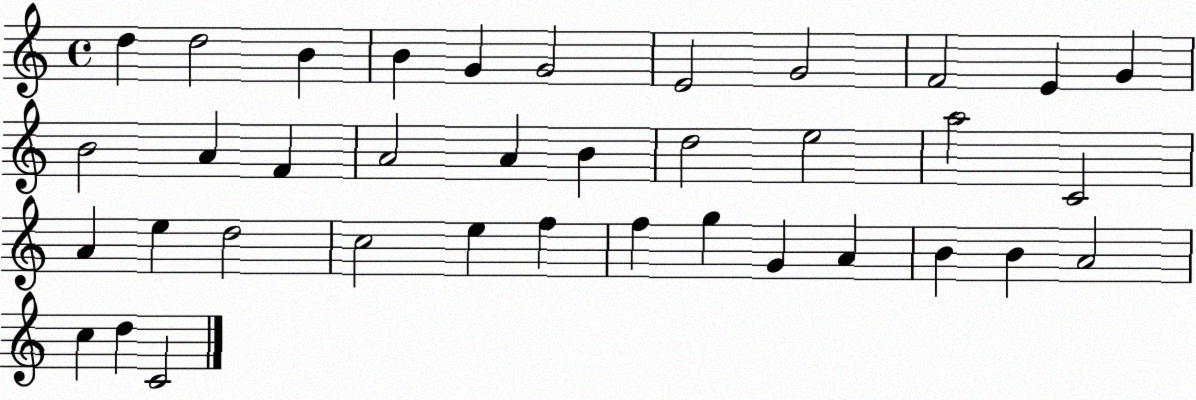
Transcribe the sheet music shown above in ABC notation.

X:1
T:
M:C
L:1/8
K:C
d2 d4 B2 | B2 G2 G4 | E4 G4 | F4 E2 G2 |
B4 A2 F2 | A4 A2 B2 | d4 e4 | a4 C4 |
A2 e2 d4 | c4 e2 f2 | f2 g2 G2 A2 | B2 B2 A4 |
c2 d2 C4 |]